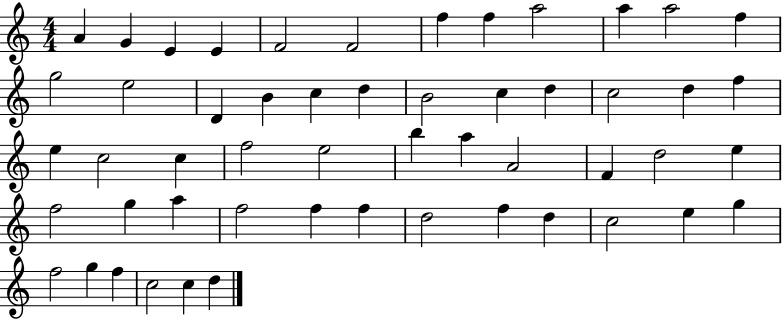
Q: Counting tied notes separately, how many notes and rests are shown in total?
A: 53